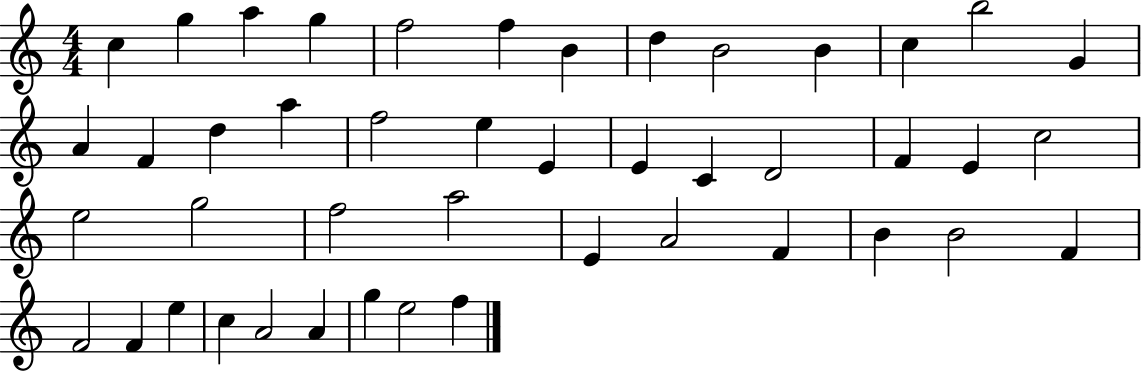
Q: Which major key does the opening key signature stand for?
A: C major